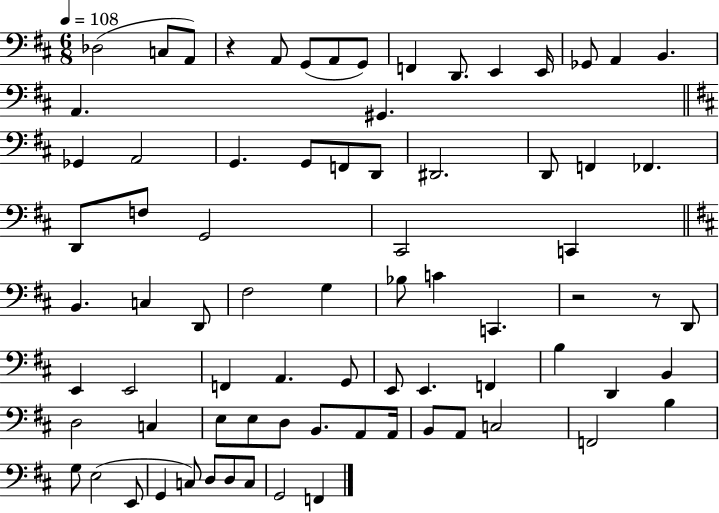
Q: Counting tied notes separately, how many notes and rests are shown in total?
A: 77